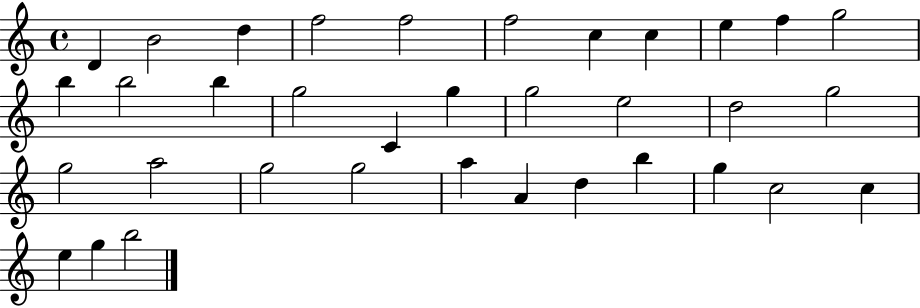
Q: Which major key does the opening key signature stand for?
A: C major